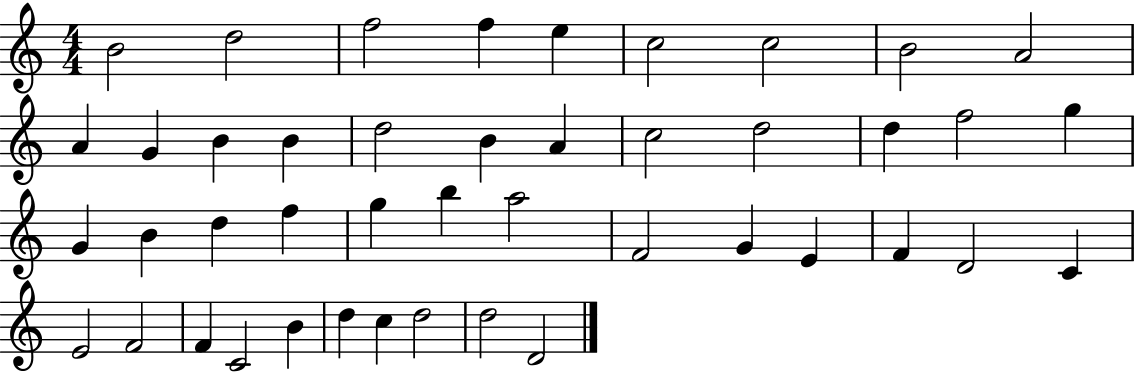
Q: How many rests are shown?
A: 0